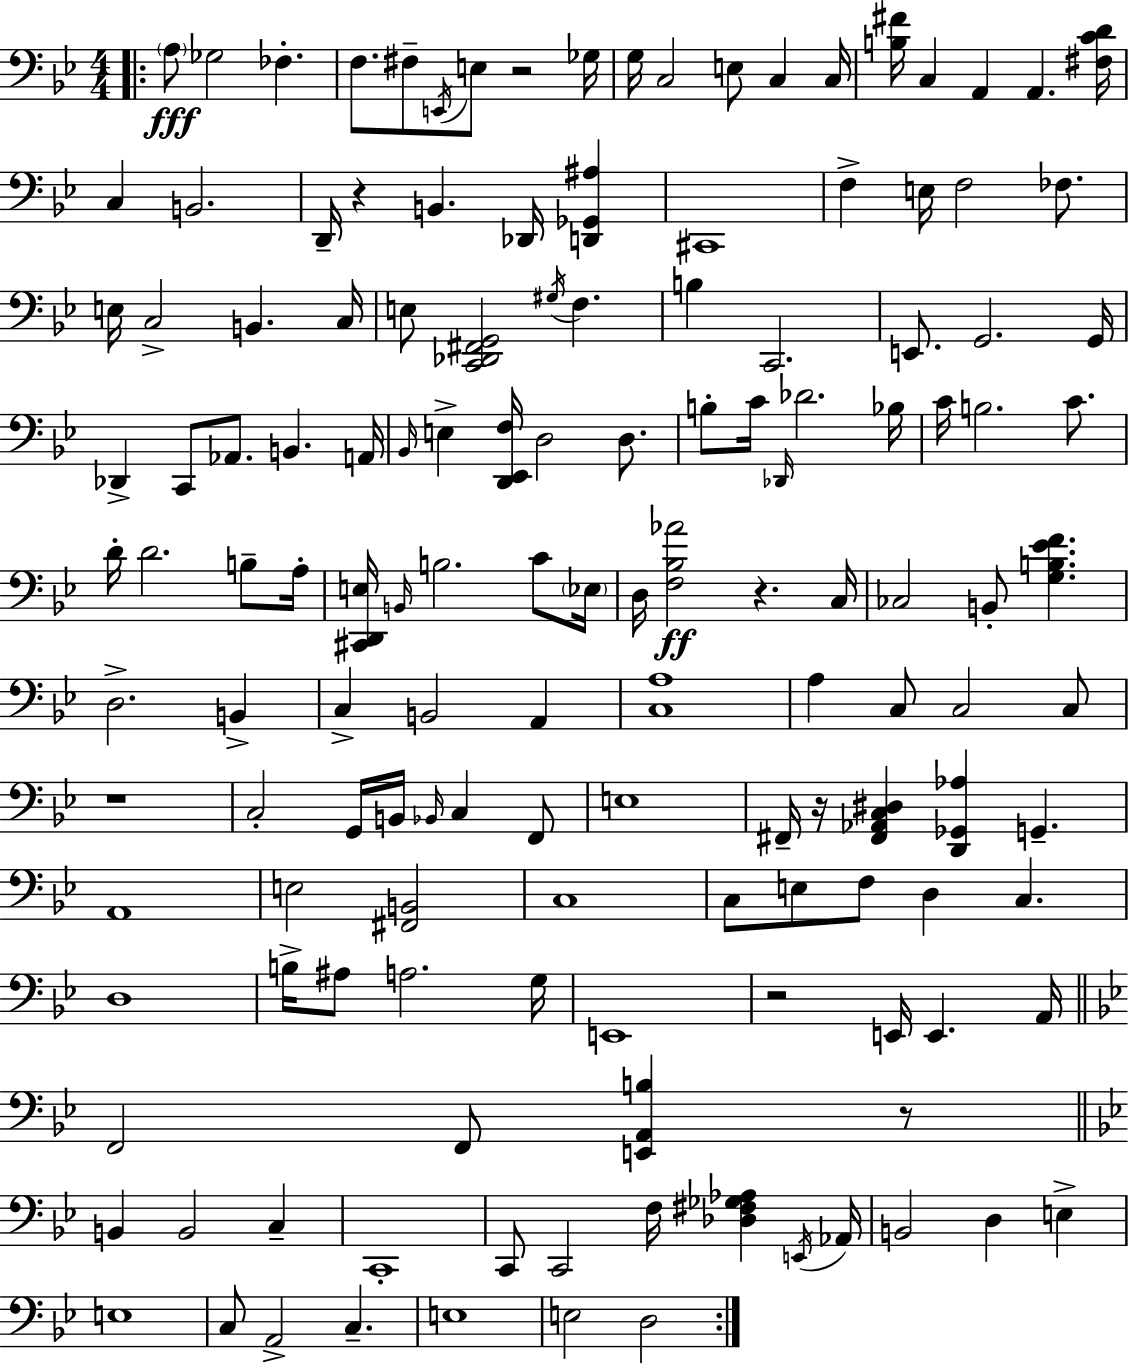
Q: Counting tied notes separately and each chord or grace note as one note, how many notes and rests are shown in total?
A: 144